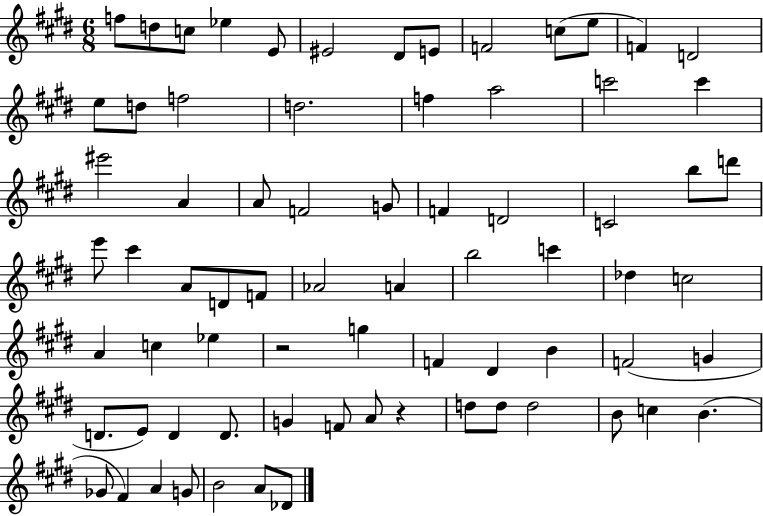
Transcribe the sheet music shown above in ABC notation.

X:1
T:
M:6/8
L:1/8
K:E
=f =d =c _e2 =E | ^E4 D =E | =F4 (=c e | =F2) =D4 |
e =d =f4 | =d6 | =f2 a4 | =c'4 =c'2 |
^e'4 A2 | A =F4 =G | =F2 =D4 | =C4 b =d' |
e' c'2 A =D =F | _A4 =A2 | b4 =c'2 | _d2 =c4 |
A2 =c2 _e2 | z4 =g2 | =F2 D2 B2 | (=F4 =G2 |
=D3/2 E) =D2 =D3/2 | =G2 =F A z2 | =d =d =d4 | B =c2 (B3 |
_G F2) A2 =G | B4 A _D |]